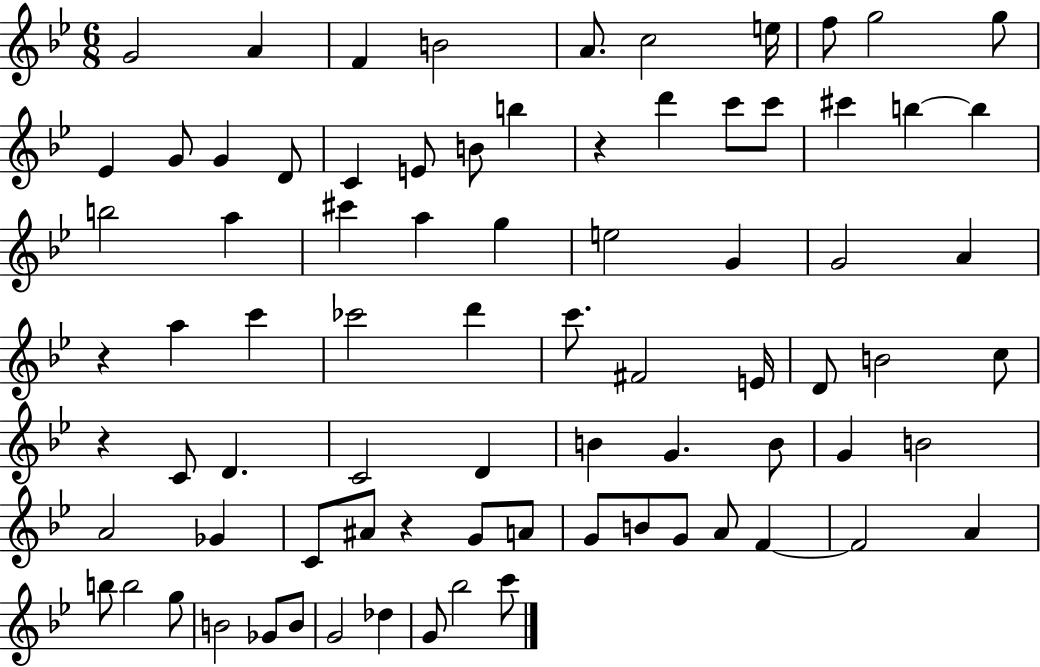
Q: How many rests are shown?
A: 4